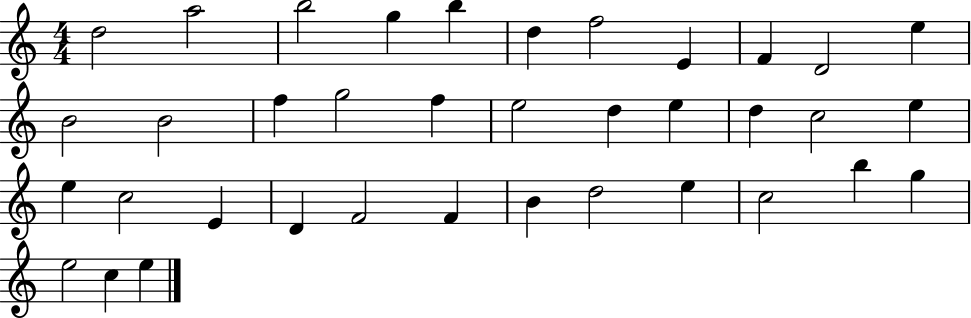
{
  \clef treble
  \numericTimeSignature
  \time 4/4
  \key c \major
  d''2 a''2 | b''2 g''4 b''4 | d''4 f''2 e'4 | f'4 d'2 e''4 | \break b'2 b'2 | f''4 g''2 f''4 | e''2 d''4 e''4 | d''4 c''2 e''4 | \break e''4 c''2 e'4 | d'4 f'2 f'4 | b'4 d''2 e''4 | c''2 b''4 g''4 | \break e''2 c''4 e''4 | \bar "|."
}